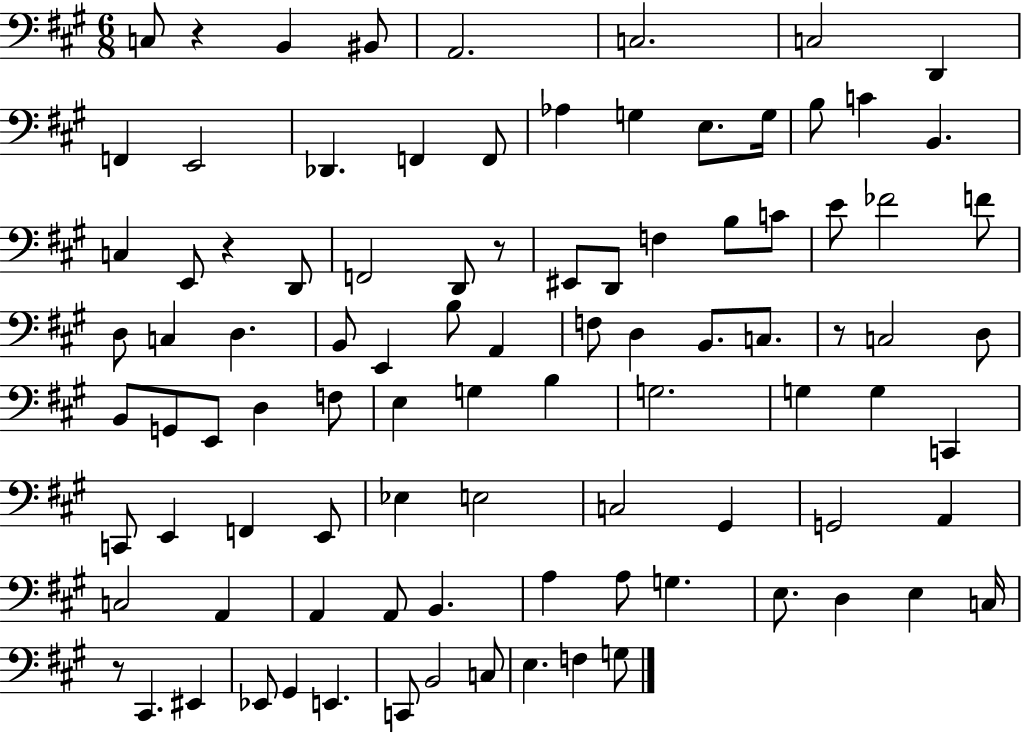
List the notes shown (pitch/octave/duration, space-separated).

C3/e R/q B2/q B#2/e A2/h. C3/h. C3/h D2/q F2/q E2/h Db2/q. F2/q F2/e Ab3/q G3/q E3/e. G3/s B3/e C4/q B2/q. C3/q E2/e R/q D2/e F2/h D2/e R/e E#2/e D2/e F3/q B3/e C4/e E4/e Fb4/h F4/e D3/e C3/q D3/q. B2/e E2/q B3/e A2/q F3/e D3/q B2/e. C3/e. R/e C3/h D3/e B2/e G2/e E2/e D3/q F3/e E3/q G3/q B3/q G3/h. G3/q G3/q C2/q C2/e E2/q F2/q E2/e Eb3/q E3/h C3/h G#2/q G2/h A2/q C3/h A2/q A2/q A2/e B2/q. A3/q A3/e G3/q. E3/e. D3/q E3/q C3/s R/e C#2/q. E#2/q Eb2/e G#2/q E2/q. C2/e B2/h C3/e E3/q. F3/q G3/e